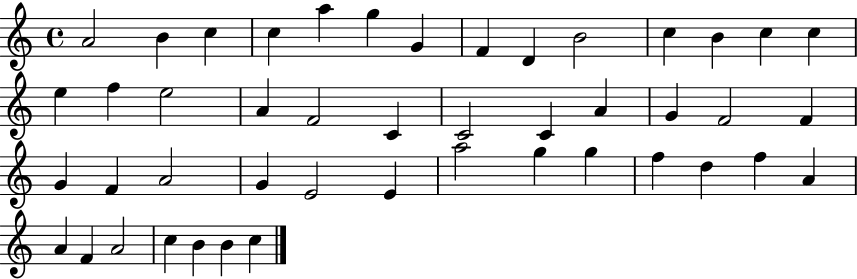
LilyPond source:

{
  \clef treble
  \time 4/4
  \defaultTimeSignature
  \key c \major
  a'2 b'4 c''4 | c''4 a''4 g''4 g'4 | f'4 d'4 b'2 | c''4 b'4 c''4 c''4 | \break e''4 f''4 e''2 | a'4 f'2 c'4 | c'2 c'4 a'4 | g'4 f'2 f'4 | \break g'4 f'4 a'2 | g'4 e'2 e'4 | a''2 g''4 g''4 | f''4 d''4 f''4 a'4 | \break a'4 f'4 a'2 | c''4 b'4 b'4 c''4 | \bar "|."
}